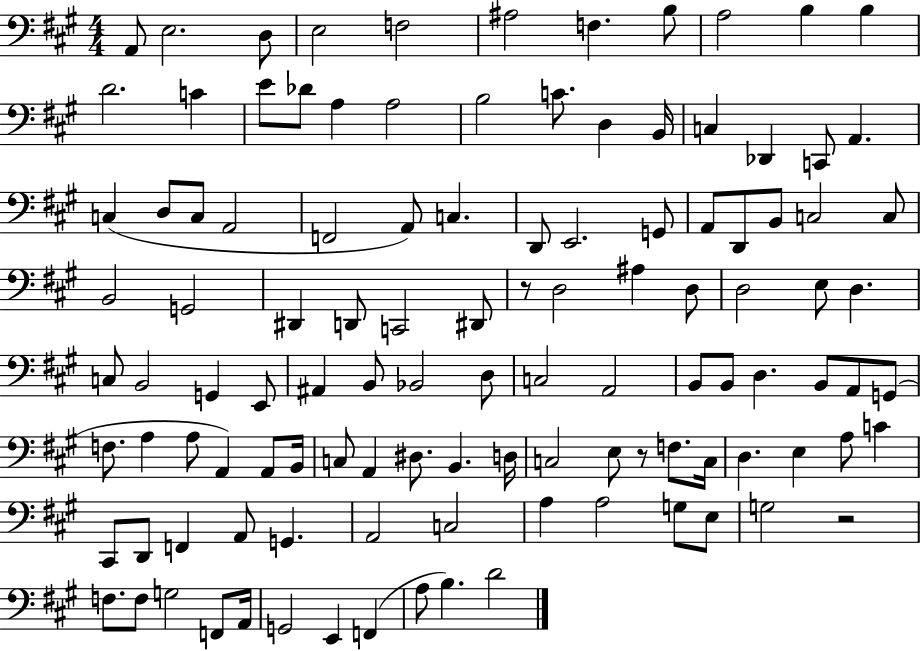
{
  \clef bass
  \numericTimeSignature
  \time 4/4
  \key a \major
  a,8 e2. d8 | e2 f2 | ais2 f4. b8 | a2 b4 b4 | \break d'2. c'4 | e'8 des'8 a4 a2 | b2 c'8. d4 b,16 | c4 des,4 c,8 a,4. | \break c4( d8 c8 a,2 | f,2 a,8) c4. | d,8 e,2. g,8 | a,8 d,8 b,8 c2 c8 | \break b,2 g,2 | dis,4 d,8 c,2 dis,8 | r8 d2 ais4 d8 | d2 e8 d4. | \break c8 b,2 g,4 e,8 | ais,4 b,8 bes,2 d8 | c2 a,2 | b,8 b,8 d4. b,8 a,8 g,8( | \break f8. a4 a8 a,4) a,8 b,16 | c8 a,4 dis8. b,4. d16 | c2 e8 r8 f8. c16 | d4. e4 a8 c'4 | \break cis,8 d,8 f,4 a,8 g,4. | a,2 c2 | a4 a2 g8 e8 | g2 r2 | \break f8. f8 g2 f,8 a,16 | g,2 e,4 f,4( | a8 b4.) d'2 | \bar "|."
}